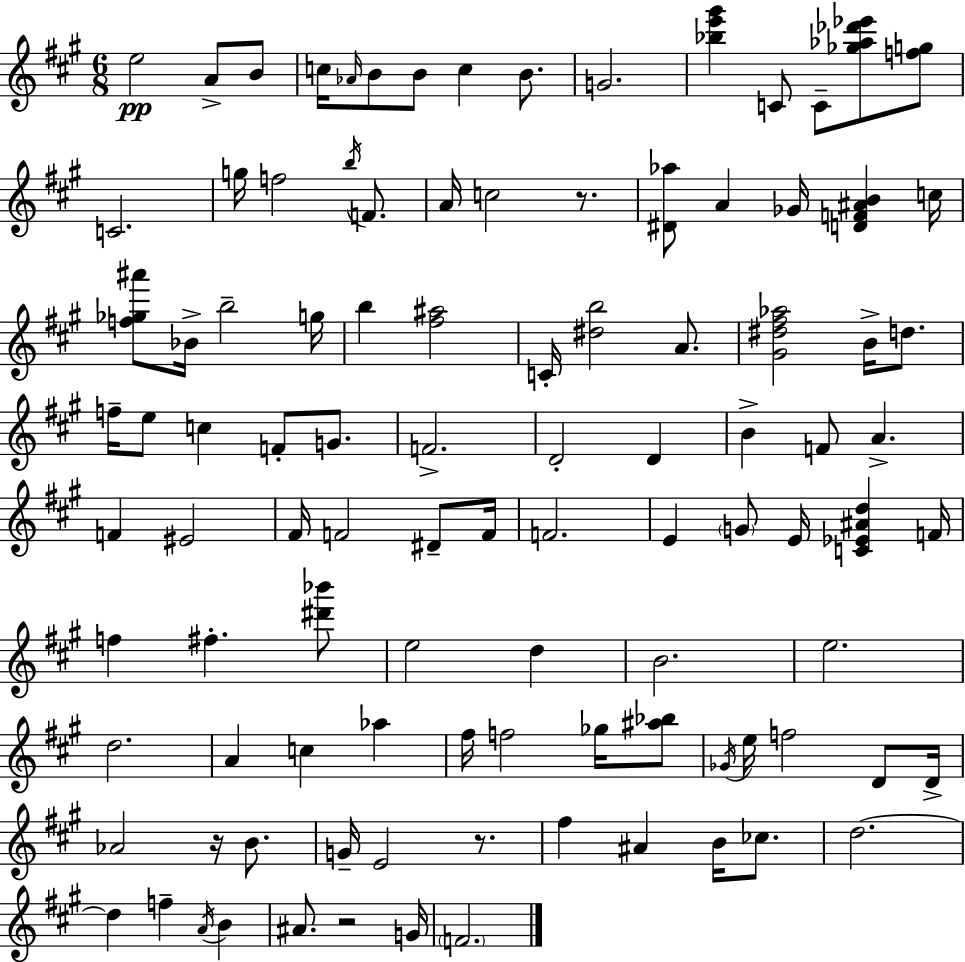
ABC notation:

X:1
T:
M:6/8
L:1/8
K:A
!pp!e4 !accent!A B | =c/2 {_A/2} B B =c2 B3/2 | =G6 | [_be'g']2 =C !tenuto!=C [_g_a_d'_e'] [=f=g] |
=C6 | =g/2 =f4 {/b/2} =F3/2 | A/2 =c4 z3/2 | [^D_a] =A2 _G/2 [=D=F^AB]2 =c/2 |
[=f_g^a'] !accent!_B/2 !tenuto!=b4 =g/2 | b2 [f^a]4 | .=C/2 [^db]4 A3/2 | [G^df_a]4 !accent!B/2 =d3/2 |
!tenuto!=f/2 e =c2 .=F =G3/2 | !accent!=F6 | .D4 D2 | !accent!B2 =F !accent!A3 |
=F2 ^E4 | F/2 =F4 !tenuto!^D =F/2 | =F6 | E2 =G E/2 [=C_E^Ad]2 =F/2 |
=f2 .^f3 [^d'_b'] | e4 d2 | B6 | e6 |
d6 | A2 =c2 _a2 | f/2 =f4 _g/2 [^a_b] | {/_G/2} e/2 =f4 D !accent!D/2 |
_A4 z/2 B3/2 | !tenuto!=G/2 E4 z3/2 | f2 ^A2 B/2 _c3/2 | d6- |
d2 !tenuto!=f2 {/A/2} B2 | ^A3/2 z4 =G/2 | =F6 |]